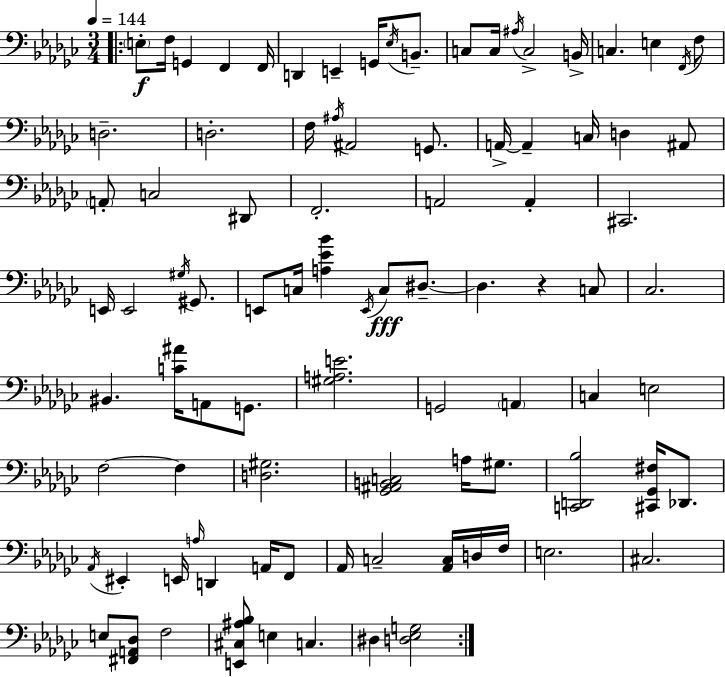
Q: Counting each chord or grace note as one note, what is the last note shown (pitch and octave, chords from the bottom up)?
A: [D3,Eb3,G3]